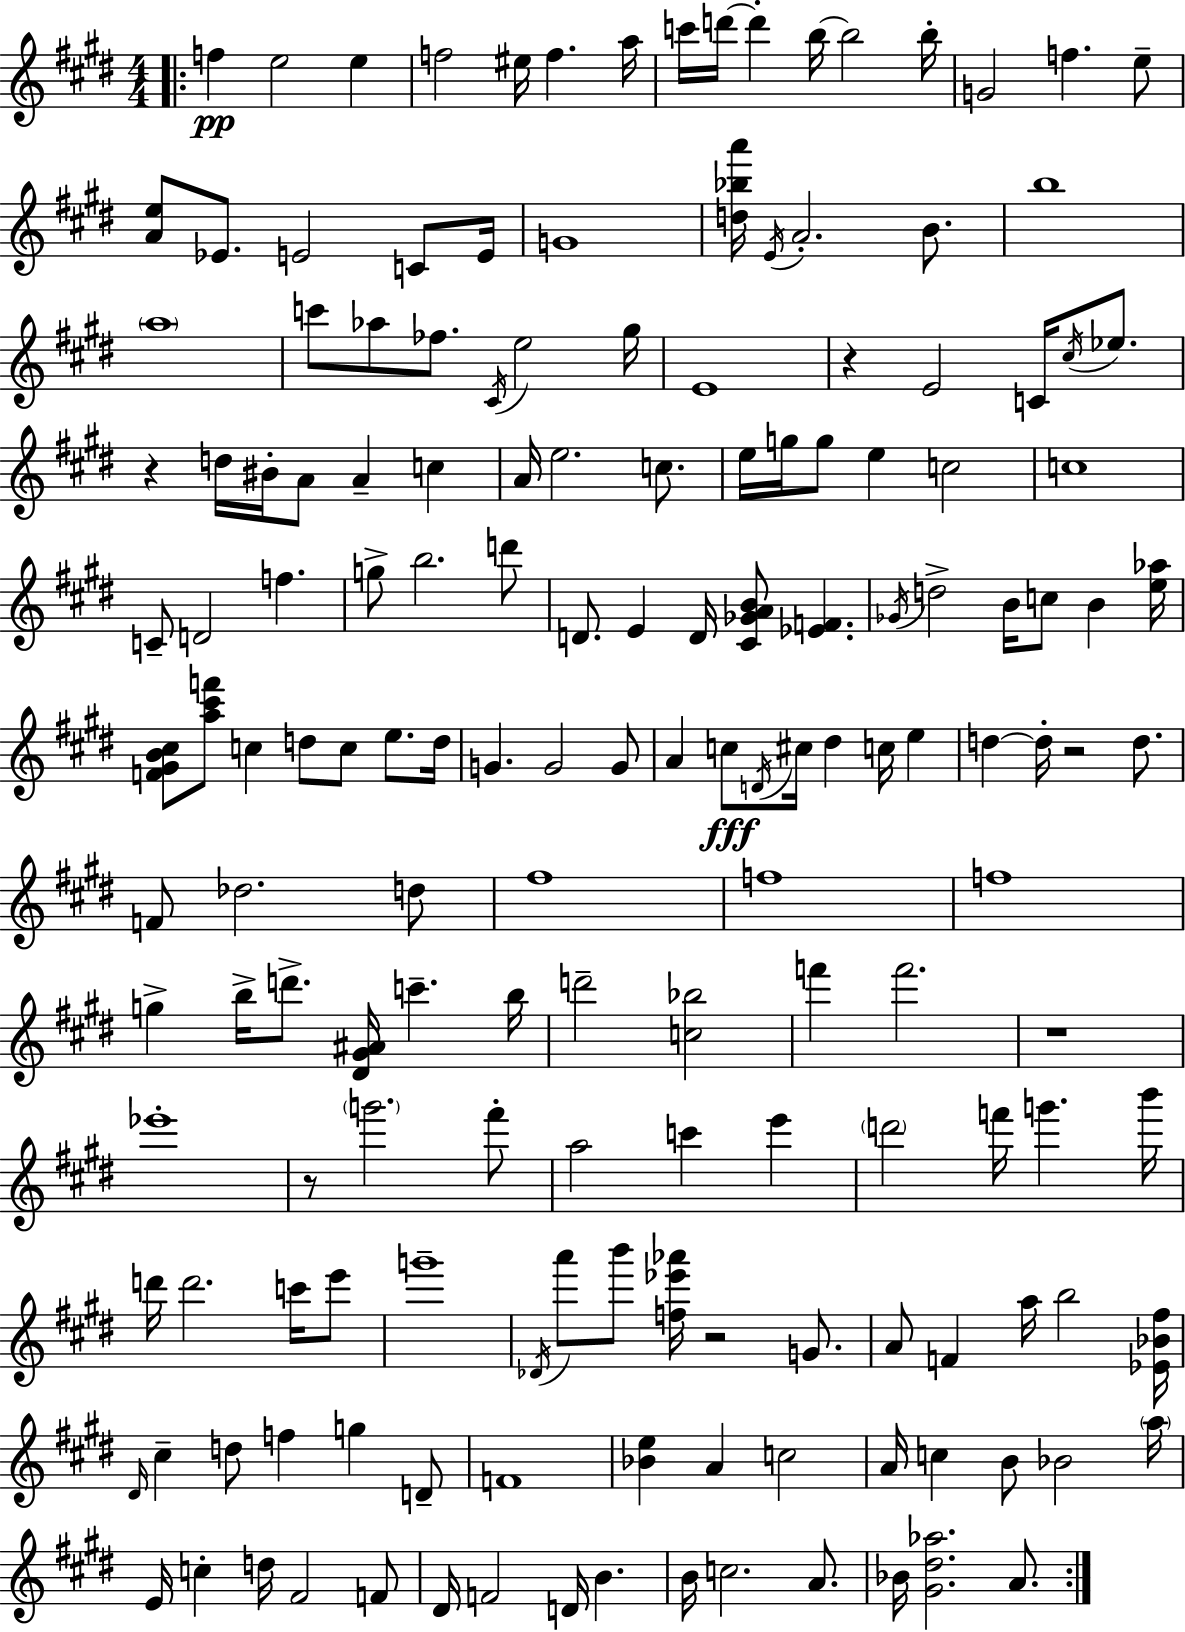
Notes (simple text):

F5/q E5/h E5/q F5/h E#5/s F5/q. A5/s C6/s D6/s D6/q B5/s B5/h B5/s G4/h F5/q. E5/e [A4,E5]/e Eb4/e. E4/h C4/e E4/s G4/w [D5,Bb5,A6]/s {E4/s} A4/h. B4/e. B5/w A5/w C6/e Ab5/e Fb5/e. {C#4/s} E5/h G#5/s E4/w R/q E4/h C4/s {C#5/s} Eb5/e. R/q D5/s B#4/s A4/e A4/q C5/q A4/s E5/h. C5/e. E5/s G5/s G5/e E5/q C5/h C5/w C4/e D4/h F5/q. G5/e B5/h. D6/e D4/e. E4/q D4/s [C#4,Gb4,A4,B4]/e [Eb4,F4]/q. {Gb4/s} D5/h B4/s C5/e B4/q [E5,Ab5]/s [F4,G#4,B4,C#5]/e [A5,C#6,F6]/e C5/q D5/e C5/e E5/e. D5/s G4/q. G4/h G4/e A4/q C5/e {D4/s} C#5/s D#5/q C5/s E5/q D5/q D5/s R/h D5/e. F4/e Db5/h. D5/e F#5/w F5/w F5/w G5/q B5/s D6/e. [D#4,G#4,A#4]/s C6/q. B5/s D6/h [C5,Bb5]/h F6/q F6/h. R/w Eb6/w R/e G6/h. F#6/e A5/h C6/q E6/q D6/h F6/s G6/q. B6/s D6/s D6/h. C6/s E6/e G6/w {Db4/s} A6/e B6/e [F5,Eb6,Ab6]/s R/h G4/e. A4/e F4/q A5/s B5/h [Eb4,Bb4,F#5]/s {D#4/s} C#5/q D5/e F5/q G5/q D4/e F4/w [Bb4,E5]/q A4/q C5/h A4/s C5/q B4/e Bb4/h A5/s E4/s C5/q D5/s F#4/h F4/e D#4/s F4/h D4/s B4/q. B4/s C5/h. A4/e. Bb4/s [G#4,D#5,Ab5]/h. A4/e.